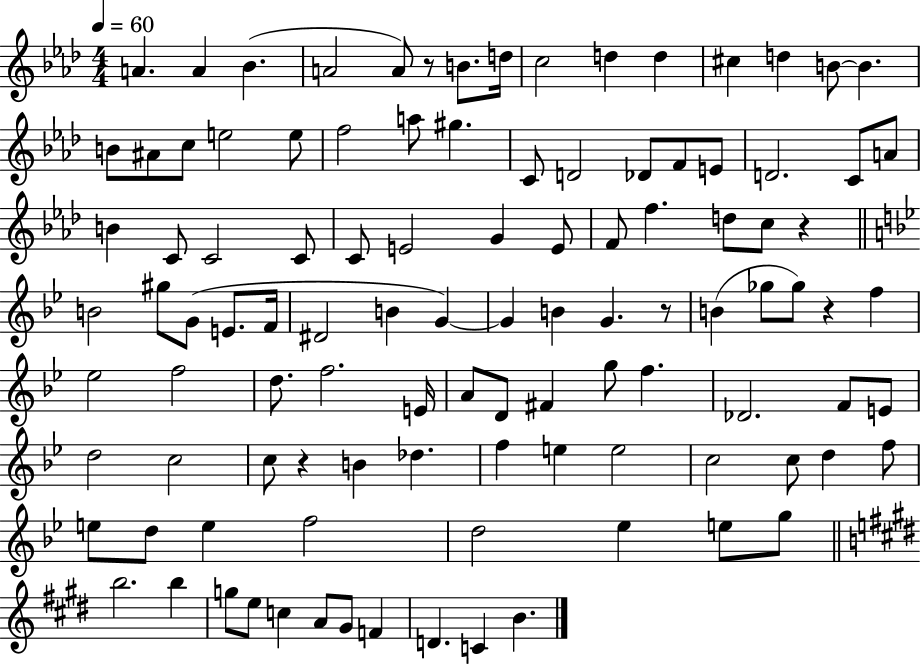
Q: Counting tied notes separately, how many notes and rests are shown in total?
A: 106